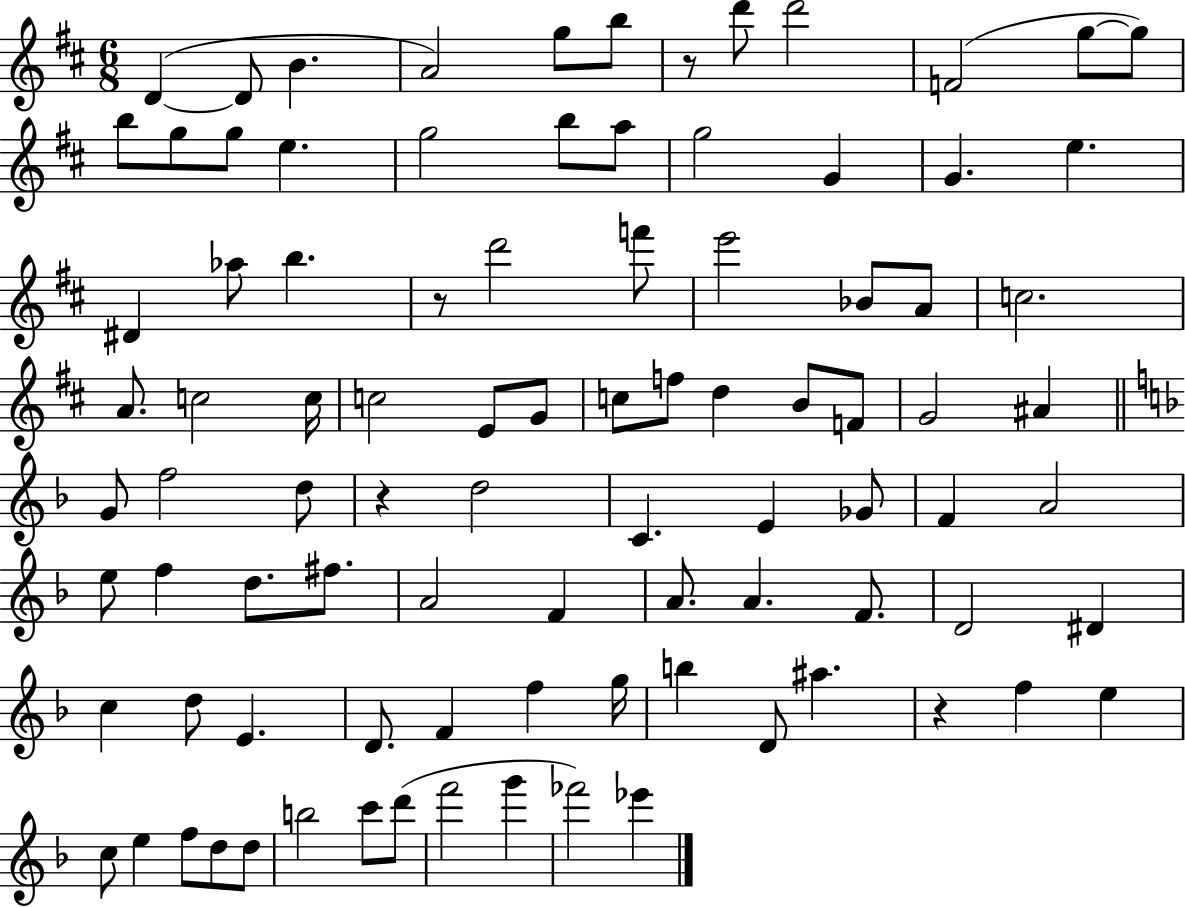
D4/q D4/e B4/q. A4/h G5/e B5/e R/e D6/e D6/h F4/h G5/e G5/e B5/e G5/e G5/e E5/q. G5/h B5/e A5/e G5/h G4/q G4/q. E5/q. D#4/q Ab5/e B5/q. R/e D6/h F6/e E6/h Bb4/e A4/e C5/h. A4/e. C5/h C5/s C5/h E4/e G4/e C5/e F5/e D5/q B4/e F4/e G4/h A#4/q G4/e F5/h D5/e R/q D5/h C4/q. E4/q Gb4/e F4/q A4/h E5/e F5/q D5/e. F#5/e. A4/h F4/q A4/e. A4/q. F4/e. D4/h D#4/q C5/q D5/e E4/q. D4/e. F4/q F5/q G5/s B5/q D4/e A#5/q. R/q F5/q E5/q C5/e E5/q F5/e D5/e D5/e B5/h C6/e D6/e F6/h G6/q Fb6/h Eb6/q